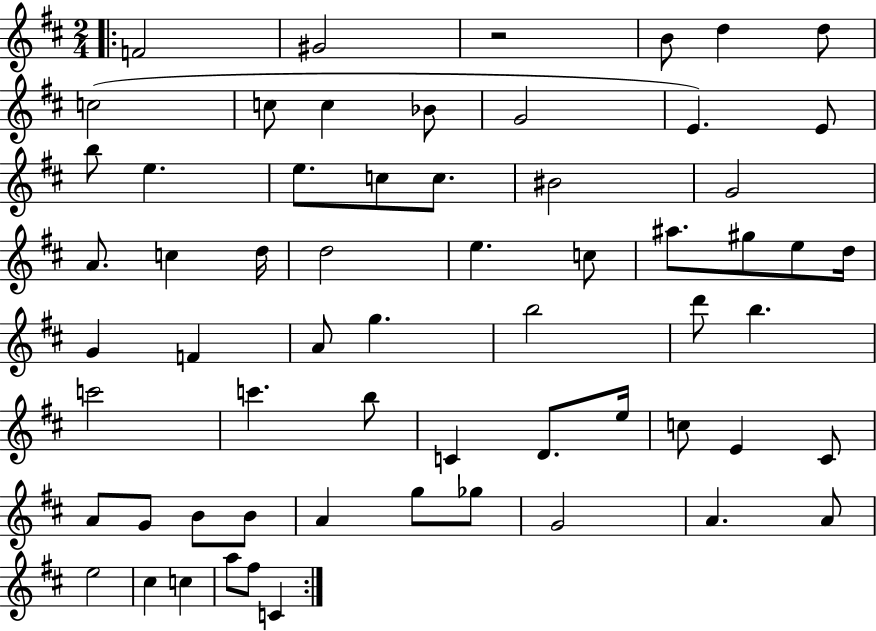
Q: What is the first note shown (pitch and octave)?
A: F4